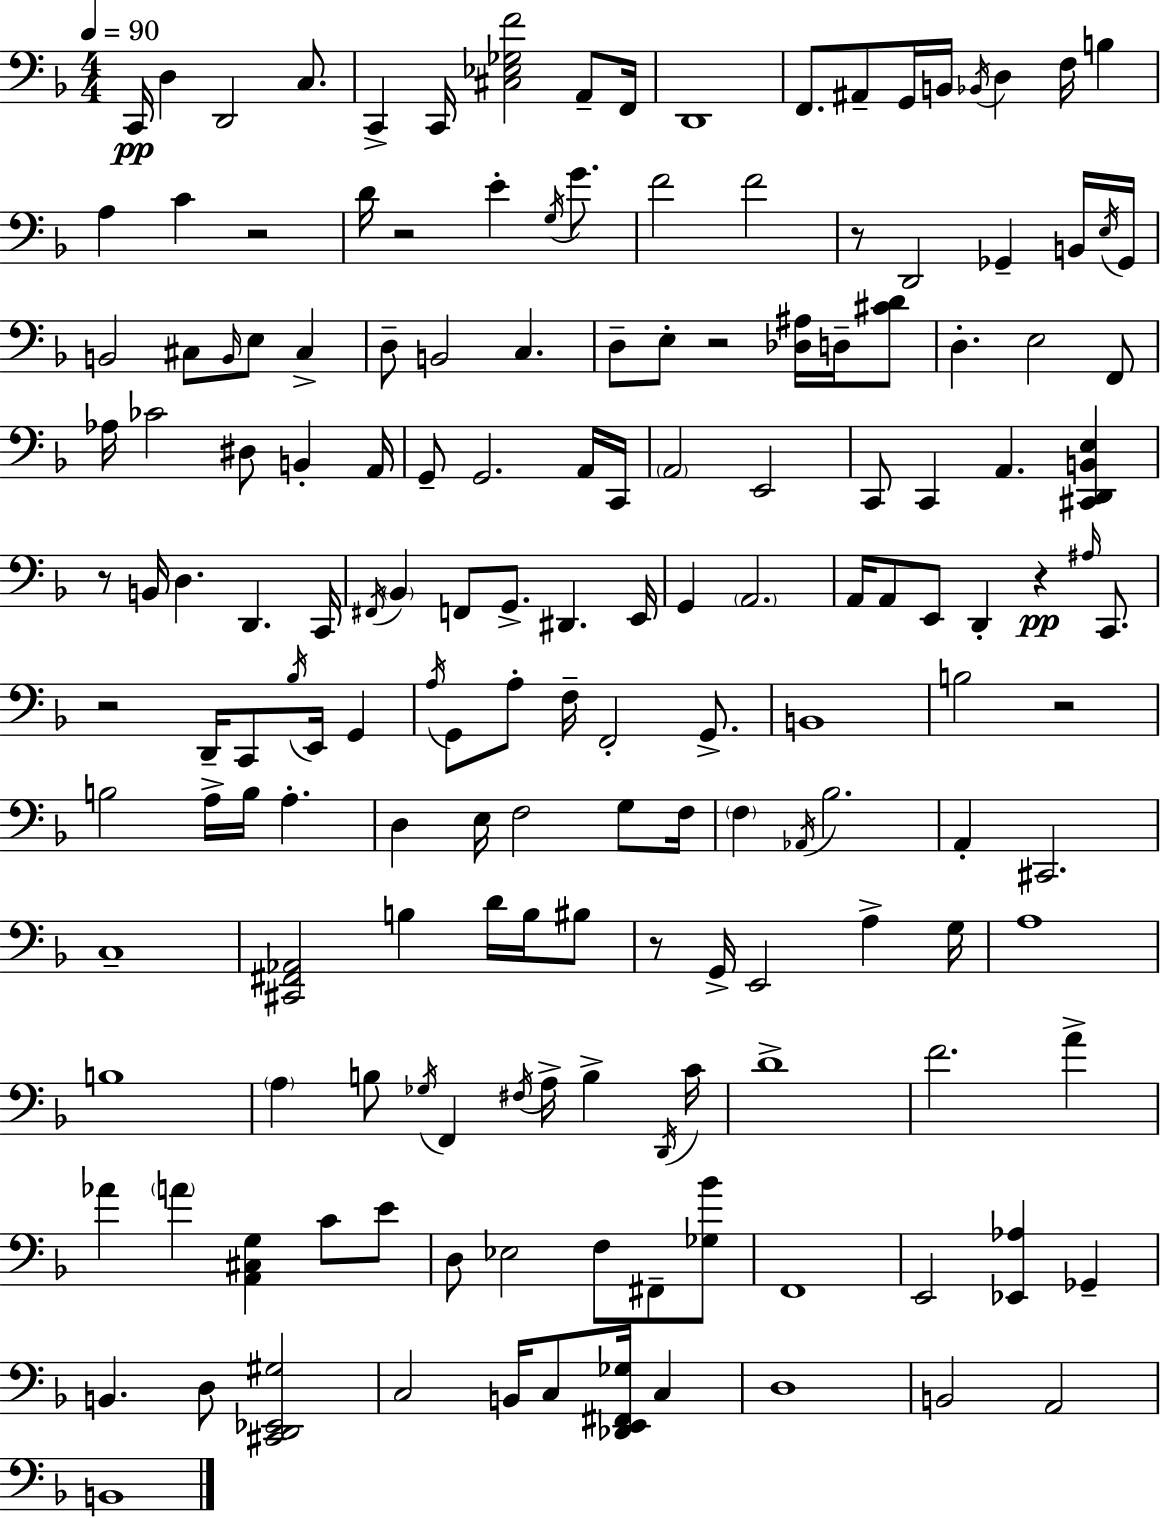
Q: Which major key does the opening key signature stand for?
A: F major